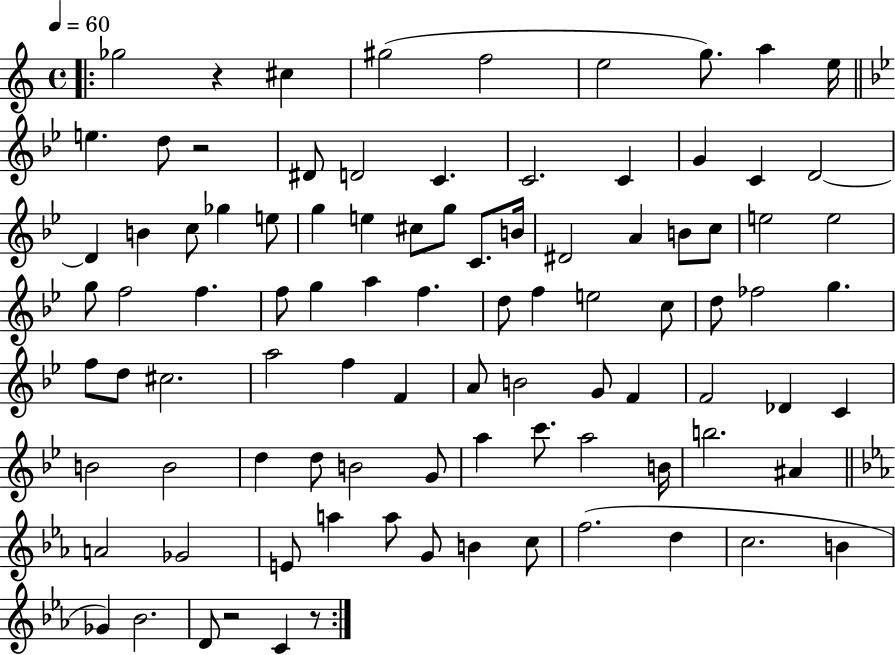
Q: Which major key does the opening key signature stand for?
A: C major